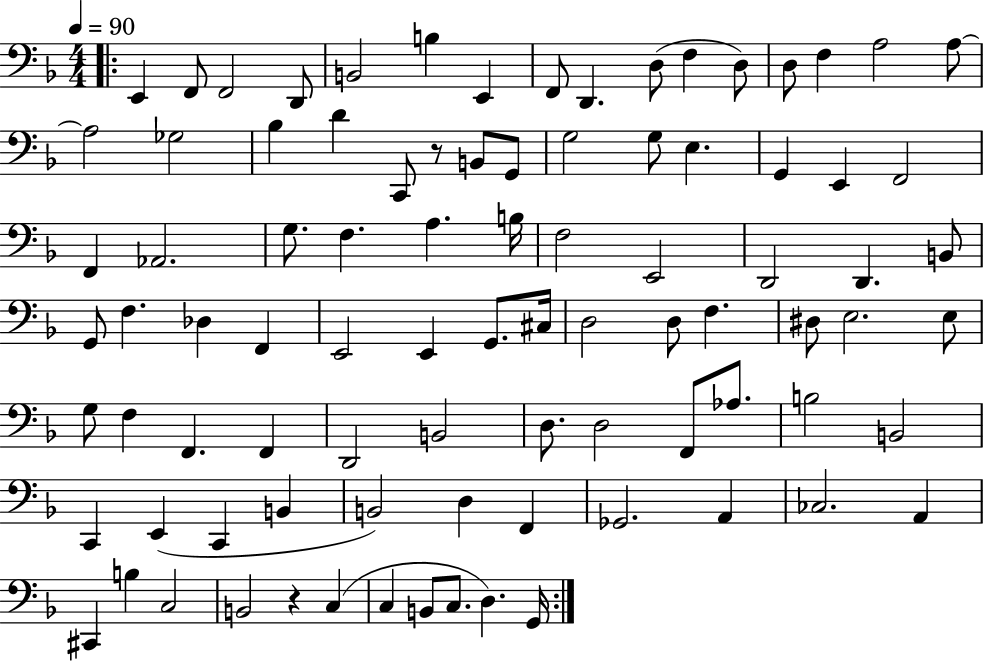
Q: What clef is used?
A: bass